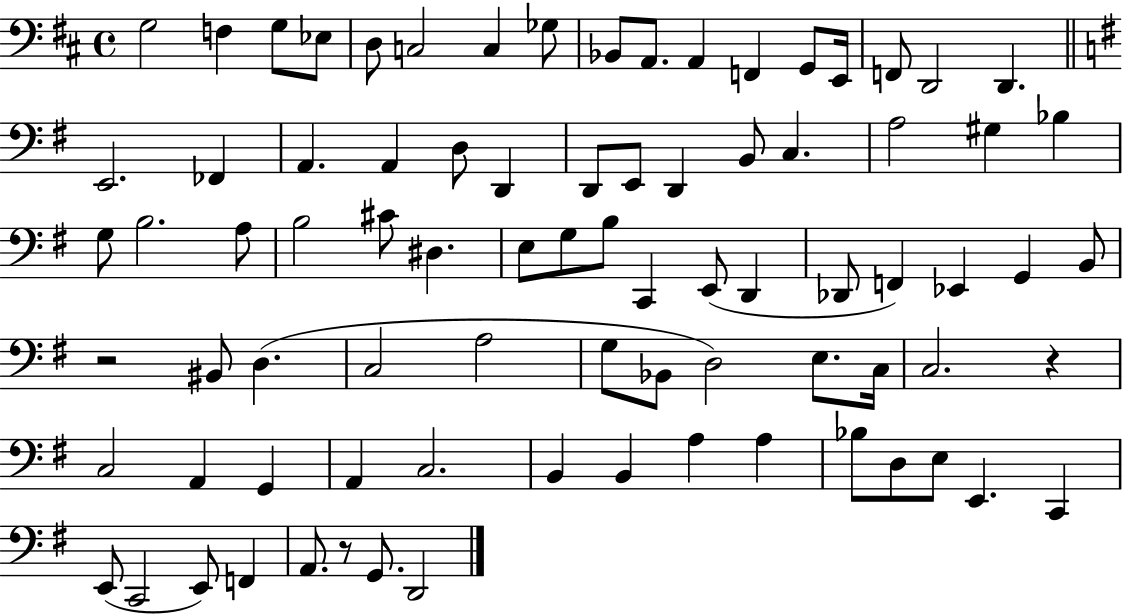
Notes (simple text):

G3/h F3/q G3/e Eb3/e D3/e C3/h C3/q Gb3/e Bb2/e A2/e. A2/q F2/q G2/e E2/s F2/e D2/h D2/q. E2/h. Fb2/q A2/q. A2/q D3/e D2/q D2/e E2/e D2/q B2/e C3/q. A3/h G#3/q Bb3/q G3/e B3/h. A3/e B3/h C#4/e D#3/q. E3/e G3/e B3/e C2/q E2/e D2/q Db2/e F2/q Eb2/q G2/q B2/e R/h B#2/e D3/q. C3/h A3/h G3/e Bb2/e D3/h E3/e. C3/s C3/h. R/q C3/h A2/q G2/q A2/q C3/h. B2/q B2/q A3/q A3/q Bb3/e D3/e E3/e E2/q. C2/q E2/e C2/h E2/e F2/q A2/e. R/e G2/e. D2/h